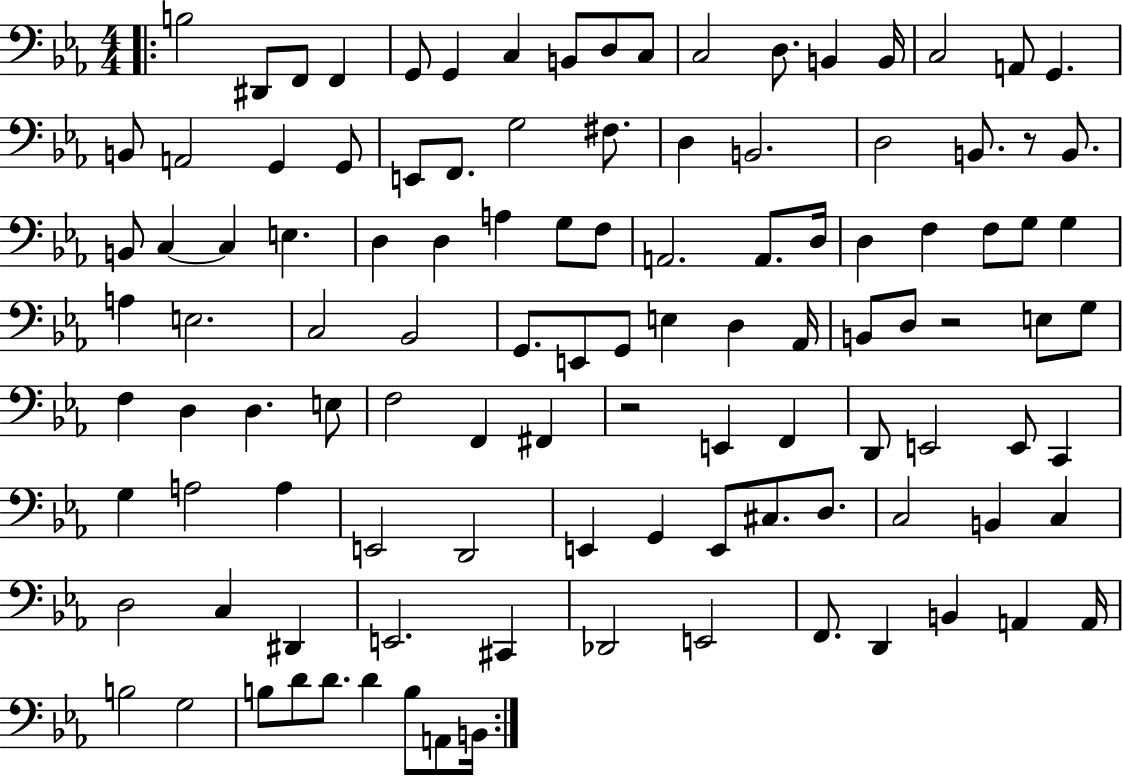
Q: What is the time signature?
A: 4/4